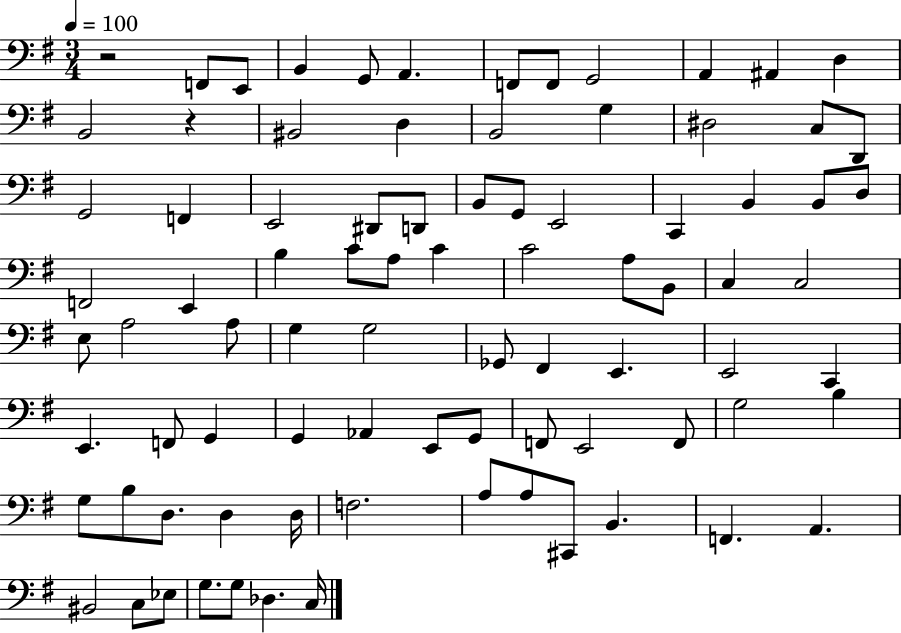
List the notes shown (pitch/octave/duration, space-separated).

R/h F2/e E2/e B2/q G2/e A2/q. F2/e F2/e G2/h A2/q A#2/q D3/q B2/h R/q B#2/h D3/q B2/h G3/q D#3/h C3/e D2/e G2/h F2/q E2/h D#2/e D2/e B2/e G2/e E2/h C2/q B2/q B2/e D3/e F2/h E2/q B3/q C4/e A3/e C4/q C4/h A3/e B2/e C3/q C3/h E3/e A3/h A3/e G3/q G3/h Gb2/e F#2/q E2/q. E2/h C2/q E2/q. F2/e G2/q G2/q Ab2/q E2/e G2/e F2/e E2/h F2/e G3/h B3/q G3/e B3/e D3/e. D3/q D3/s F3/h. A3/e A3/e C#2/e B2/q. F2/q. A2/q. B#2/h C3/e Eb3/e G3/e. G3/e Db3/q. C3/s